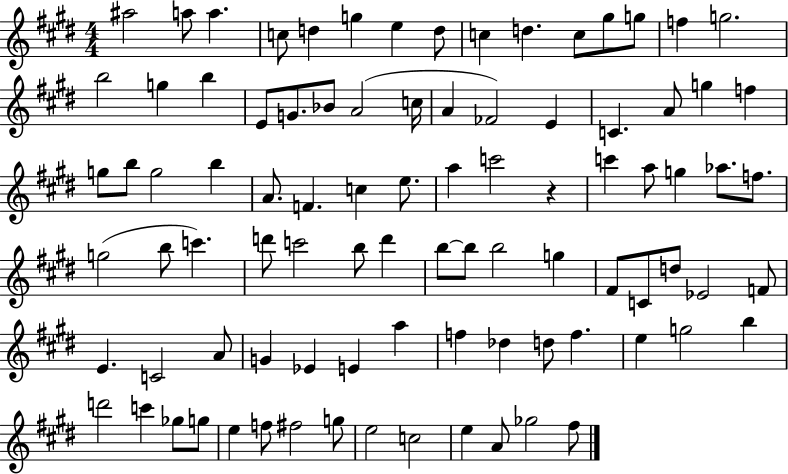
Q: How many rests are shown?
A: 1